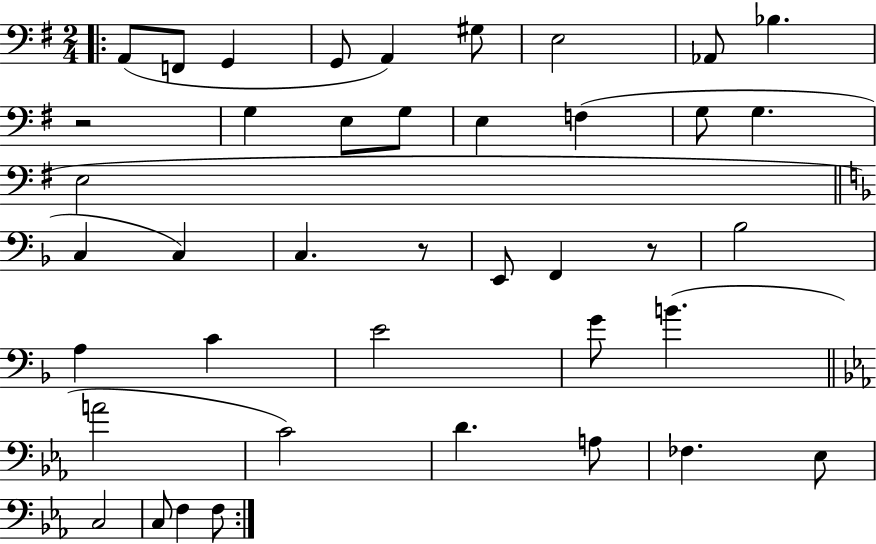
{
  \clef bass
  \numericTimeSignature
  \time 2/4
  \key g \major
  \repeat volta 2 { \bar ".|:" a,8( f,8 g,4 | g,8 a,4) gis8 | e2 | aes,8 bes4. | \break r2 | g4 e8 g8 | e4 f4( | g8 g4. | \break e2 | \bar "||" \break \key d \minor c4 c4) | c4. r8 | e,8 f,4 r8 | bes2 | \break a4 c'4 | e'2 | g'8 b'4.( | \bar "||" \break \key ees \major a'2 | c'2) | d'4. a8 | fes4. ees8 | \break c2 | c8 f4 f8 | }
}